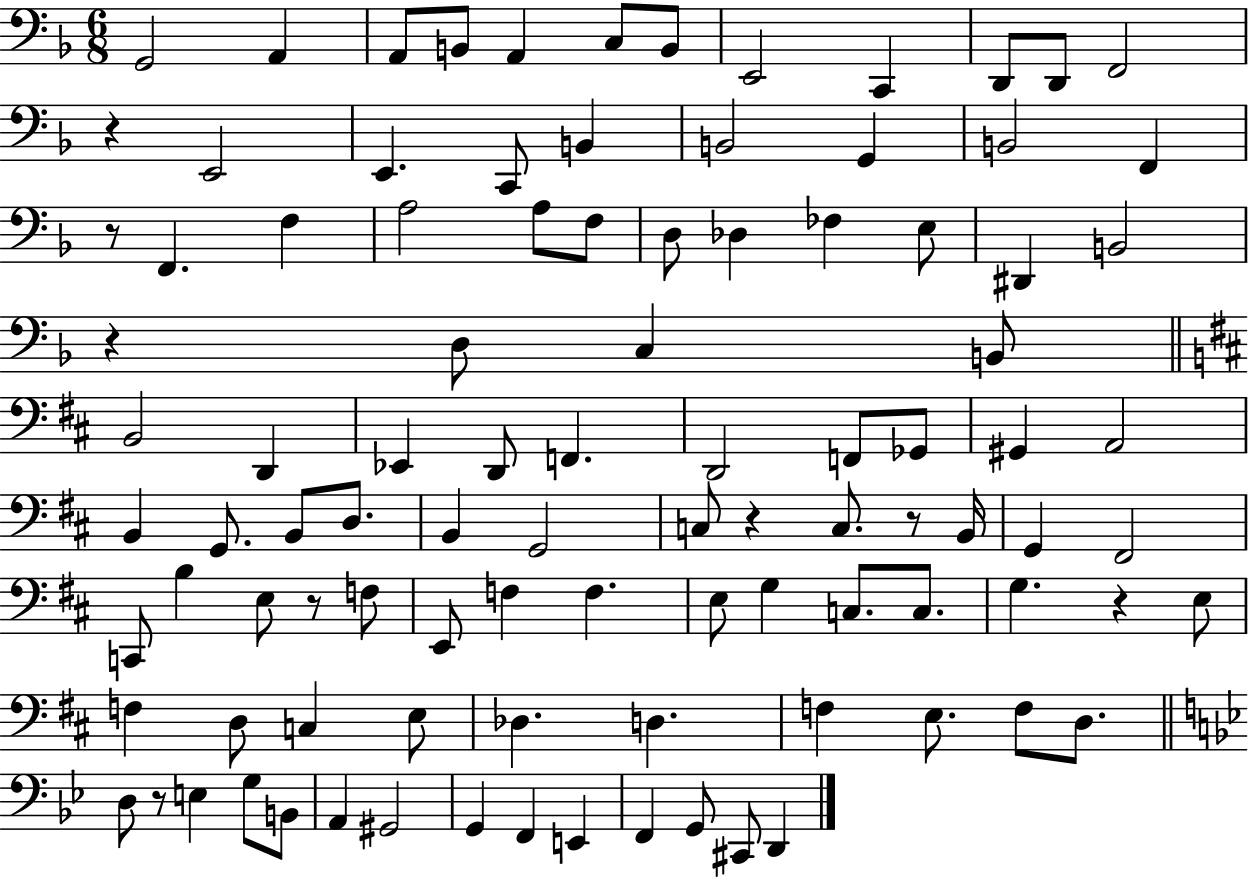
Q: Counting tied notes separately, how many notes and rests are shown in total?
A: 99